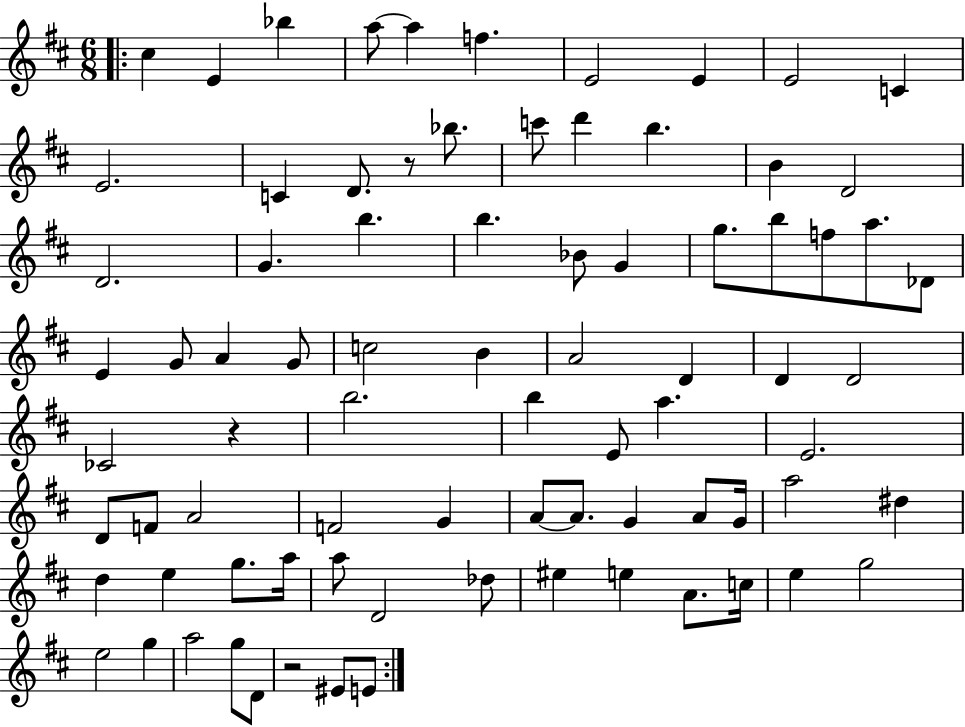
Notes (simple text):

C#5/q E4/q Bb5/q A5/e A5/q F5/q. E4/h E4/q E4/h C4/q E4/h. C4/q D4/e. R/e Bb5/e. C6/e D6/q B5/q. B4/q D4/h D4/h. G4/q. B5/q. B5/q. Bb4/e G4/q G5/e. B5/e F5/e A5/e. Db4/e E4/q G4/e A4/q G4/e C5/h B4/q A4/h D4/q D4/q D4/h Cb4/h R/q B5/h. B5/q E4/e A5/q. E4/h. D4/e F4/e A4/h F4/h G4/q A4/e A4/e. G4/q A4/e G4/s A5/h D#5/q D5/q E5/q G5/e. A5/s A5/e D4/h Db5/e E#5/q E5/q A4/e. C5/s E5/q G5/h E5/h G5/q A5/h G5/e D4/e R/h E#4/e E4/e